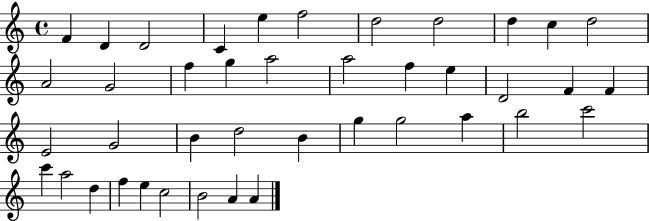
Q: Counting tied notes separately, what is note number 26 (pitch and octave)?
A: D5